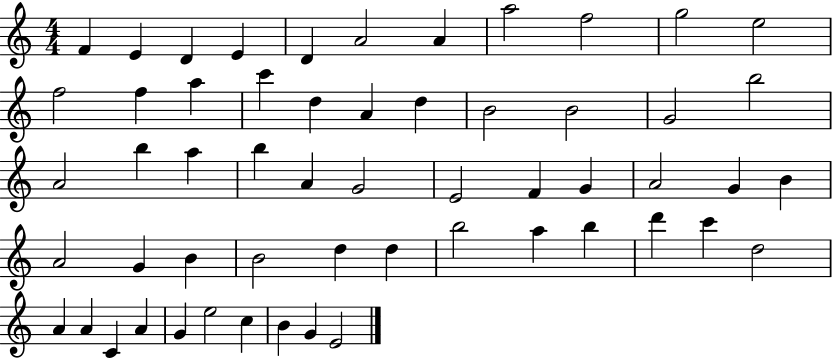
F4/q E4/q D4/q E4/q D4/q A4/h A4/q A5/h F5/h G5/h E5/h F5/h F5/q A5/q C6/q D5/q A4/q D5/q B4/h B4/h G4/h B5/h A4/h B5/q A5/q B5/q A4/q G4/h E4/h F4/q G4/q A4/h G4/q B4/q A4/h G4/q B4/q B4/h D5/q D5/q B5/h A5/q B5/q D6/q C6/q D5/h A4/q A4/q C4/q A4/q G4/q E5/h C5/q B4/q G4/q E4/h